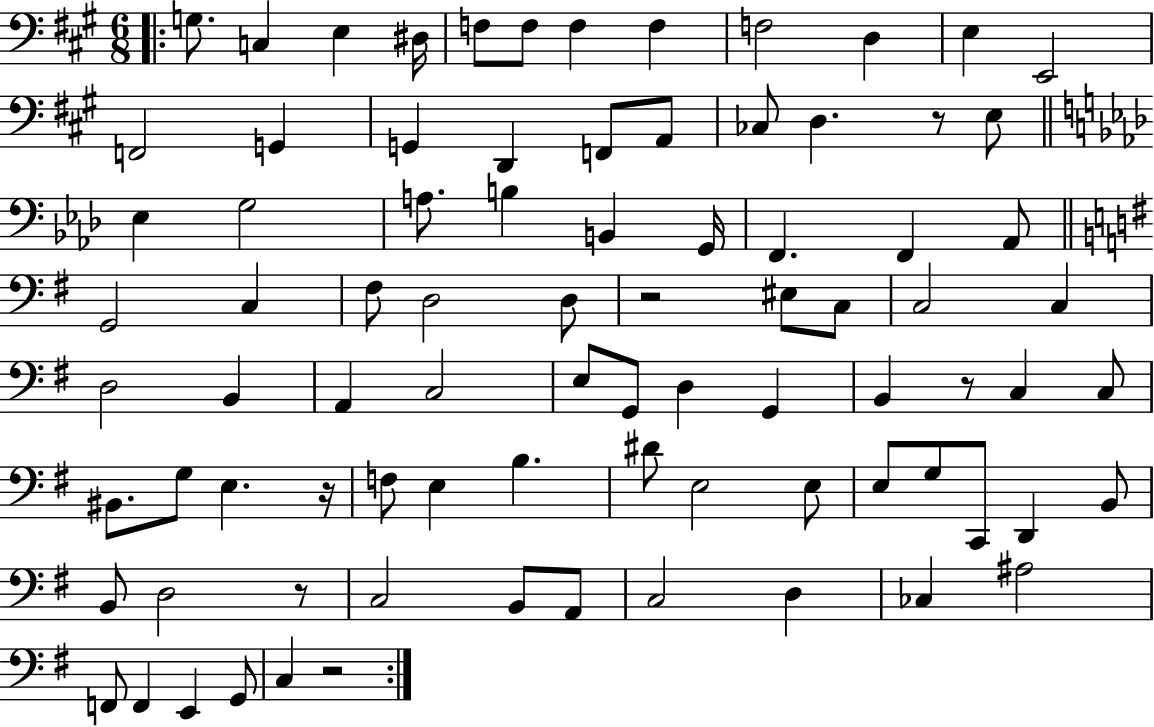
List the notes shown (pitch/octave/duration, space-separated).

G3/e. C3/q E3/q D#3/s F3/e F3/e F3/q F3/q F3/h D3/q E3/q E2/h F2/h G2/q G2/q D2/q F2/e A2/e Cb3/e D3/q. R/e E3/e Eb3/q G3/h A3/e. B3/q B2/q G2/s F2/q. F2/q Ab2/e G2/h C3/q F#3/e D3/h D3/e R/h E#3/e C3/e C3/h C3/q D3/h B2/q A2/q C3/h E3/e G2/e D3/q G2/q B2/q R/e C3/q C3/e B#2/e. G3/e E3/q. R/s F3/e E3/q B3/q. D#4/e E3/h E3/e E3/e G3/e C2/e D2/q B2/e B2/e D3/h R/e C3/h B2/e A2/e C3/h D3/q Cb3/q A#3/h F2/e F2/q E2/q G2/e C3/q R/h